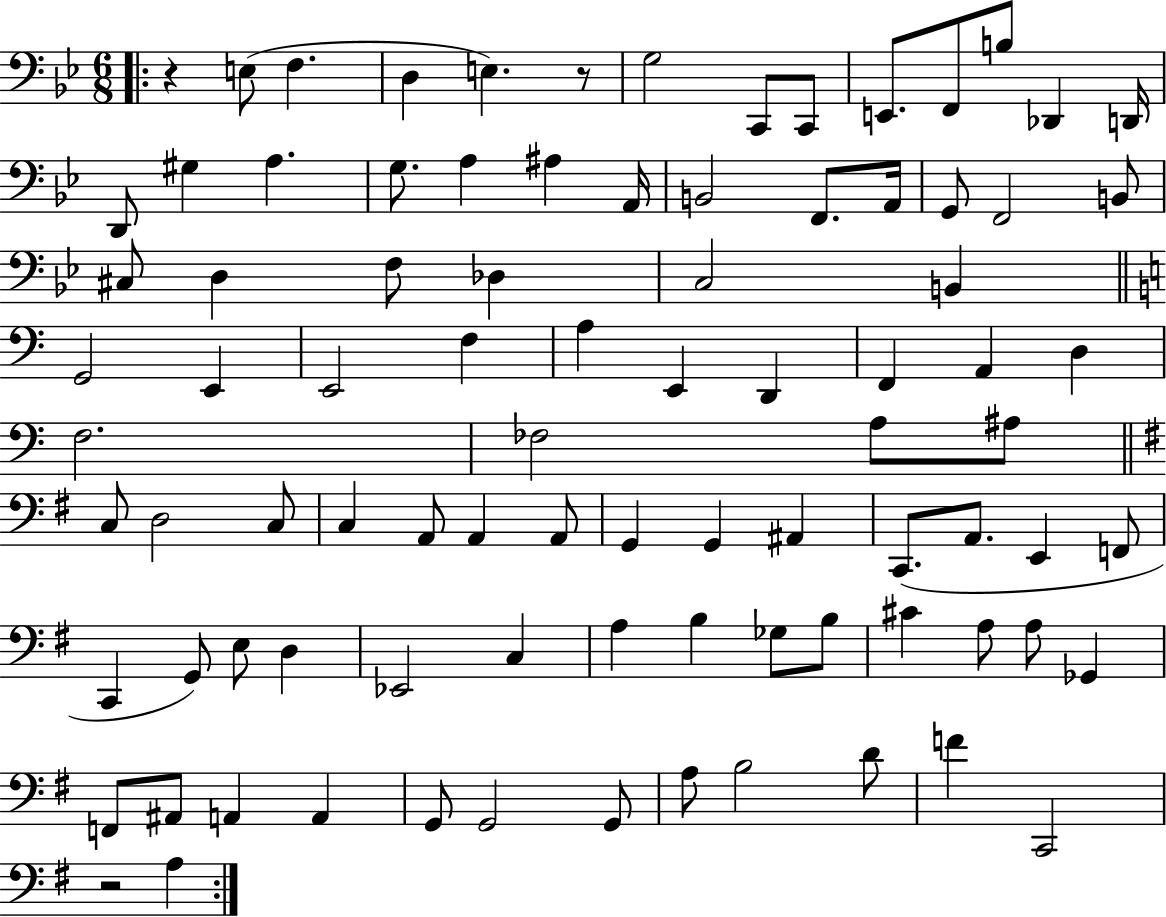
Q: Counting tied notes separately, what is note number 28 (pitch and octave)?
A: F3